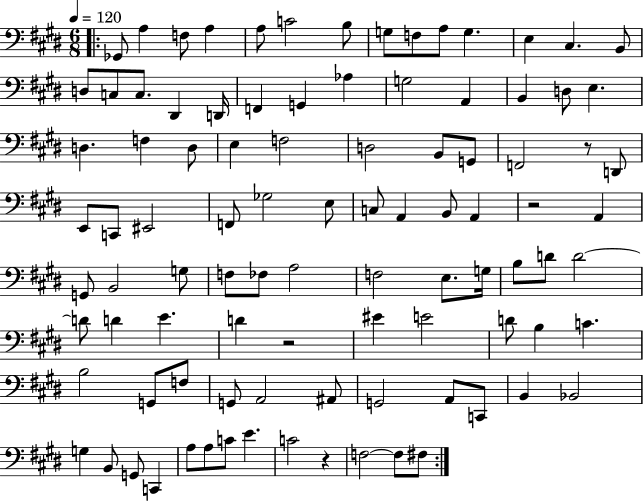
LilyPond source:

{
  \clef bass
  \numericTimeSignature
  \time 6/8
  \key e \major
  \tempo 4 = 120
  \repeat volta 2 { \bar ".|:" ges,8 a4 f8 a4 | a8 c'2 b8 | g8 f8 a8 g4. | e4 cis4. b,8 | \break d8 c8 c8. dis,4 d,16 | f,4 g,4 aes4 | g2 a,4 | b,4 d8 e4. | \break d4. f4 d8 | e4 f2 | d2 b,8 g,8 | f,2 r8 d,8 | \break e,8 c,8 eis,2 | f,8 ges2 e8 | c8 a,4 b,8 a,4 | r2 a,4 | \break g,8 b,2 g8 | f8 fes8 a2 | f2 e8. g16 | b8 d'8 d'2~ | \break d'8 d'4 e'4. | d'4 r2 | eis'4 e'2 | d'8 b4 c'4. | \break b2 g,8 f8 | g,8 a,2 ais,8 | g,2 a,8 c,8 | b,4 bes,2 | \break g4 b,8 g,8 c,4 | a8 a8 c'8 e'4. | c'2 r4 | f2~ f8 fis8 | \break }
}